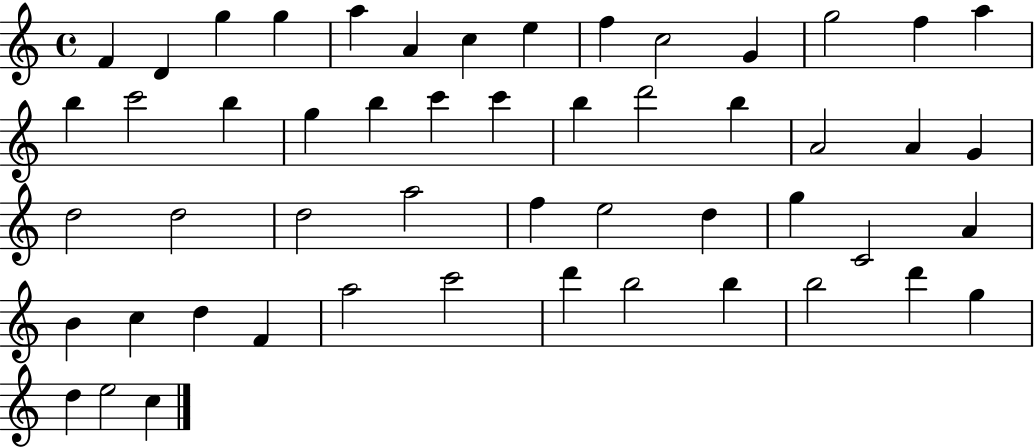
F4/q D4/q G5/q G5/q A5/q A4/q C5/q E5/q F5/q C5/h G4/q G5/h F5/q A5/q B5/q C6/h B5/q G5/q B5/q C6/q C6/q B5/q D6/h B5/q A4/h A4/q G4/q D5/h D5/h D5/h A5/h F5/q E5/h D5/q G5/q C4/h A4/q B4/q C5/q D5/q F4/q A5/h C6/h D6/q B5/h B5/q B5/h D6/q G5/q D5/q E5/h C5/q